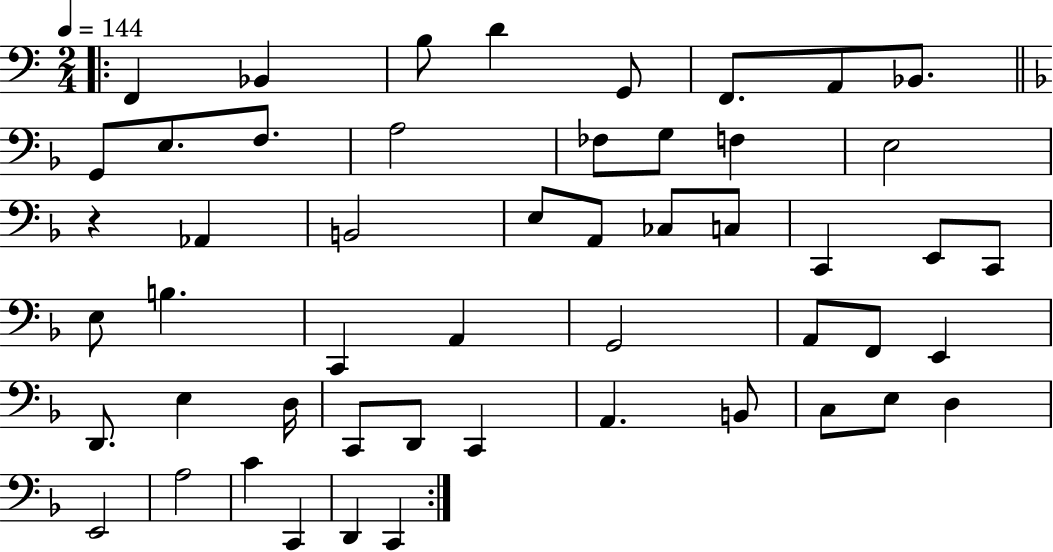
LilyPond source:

{
  \clef bass
  \numericTimeSignature
  \time 2/4
  \key c \major
  \tempo 4 = 144
  \repeat volta 2 { \bar ".|:" f,4 bes,4 | b8 d'4 g,8 | f,8. a,8 bes,8. | \bar "||" \break \key f \major g,8 e8. f8. | a2 | fes8 g8 f4 | e2 | \break r4 aes,4 | b,2 | e8 a,8 ces8 c8 | c,4 e,8 c,8 | \break e8 b4. | c,4 a,4 | g,2 | a,8 f,8 e,4 | \break d,8. e4 d16 | c,8 d,8 c,4 | a,4. b,8 | c8 e8 d4 | \break e,2 | a2 | c'4 c,4 | d,4 c,4 | \break }
}